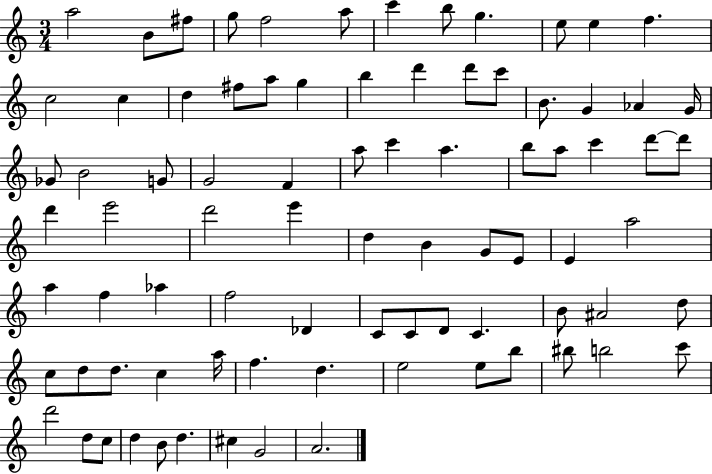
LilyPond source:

{
  \clef treble
  \numericTimeSignature
  \time 3/4
  \key c \major
  a''2 b'8 fis''8 | g''8 f''2 a''8 | c'''4 b''8 g''4. | e''8 e''4 f''4. | \break c''2 c''4 | d''4 fis''8 a''8 g''4 | b''4 d'''4 d'''8 c'''8 | b'8. g'4 aes'4 g'16 | \break ges'8 b'2 g'8 | g'2 f'4 | a''8 c'''4 a''4. | b''8 a''8 c'''4 d'''8~ d'''8 | \break d'''4 e'''2 | d'''2 e'''4 | d''4 b'4 g'8 e'8 | e'4 a''2 | \break a''4 f''4 aes''4 | f''2 des'4 | c'8 c'8 d'8 c'4. | b'8 ais'2 d''8 | \break c''8 d''8 d''8. c''4 a''16 | f''4. d''4. | e''2 e''8 b''8 | bis''8 b''2 c'''8 | \break d'''2 d''8 c''8 | d''4 b'8 d''4. | cis''4 g'2 | a'2. | \break \bar "|."
}